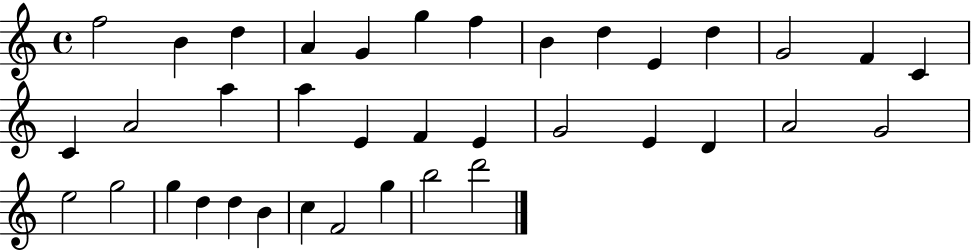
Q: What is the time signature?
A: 4/4